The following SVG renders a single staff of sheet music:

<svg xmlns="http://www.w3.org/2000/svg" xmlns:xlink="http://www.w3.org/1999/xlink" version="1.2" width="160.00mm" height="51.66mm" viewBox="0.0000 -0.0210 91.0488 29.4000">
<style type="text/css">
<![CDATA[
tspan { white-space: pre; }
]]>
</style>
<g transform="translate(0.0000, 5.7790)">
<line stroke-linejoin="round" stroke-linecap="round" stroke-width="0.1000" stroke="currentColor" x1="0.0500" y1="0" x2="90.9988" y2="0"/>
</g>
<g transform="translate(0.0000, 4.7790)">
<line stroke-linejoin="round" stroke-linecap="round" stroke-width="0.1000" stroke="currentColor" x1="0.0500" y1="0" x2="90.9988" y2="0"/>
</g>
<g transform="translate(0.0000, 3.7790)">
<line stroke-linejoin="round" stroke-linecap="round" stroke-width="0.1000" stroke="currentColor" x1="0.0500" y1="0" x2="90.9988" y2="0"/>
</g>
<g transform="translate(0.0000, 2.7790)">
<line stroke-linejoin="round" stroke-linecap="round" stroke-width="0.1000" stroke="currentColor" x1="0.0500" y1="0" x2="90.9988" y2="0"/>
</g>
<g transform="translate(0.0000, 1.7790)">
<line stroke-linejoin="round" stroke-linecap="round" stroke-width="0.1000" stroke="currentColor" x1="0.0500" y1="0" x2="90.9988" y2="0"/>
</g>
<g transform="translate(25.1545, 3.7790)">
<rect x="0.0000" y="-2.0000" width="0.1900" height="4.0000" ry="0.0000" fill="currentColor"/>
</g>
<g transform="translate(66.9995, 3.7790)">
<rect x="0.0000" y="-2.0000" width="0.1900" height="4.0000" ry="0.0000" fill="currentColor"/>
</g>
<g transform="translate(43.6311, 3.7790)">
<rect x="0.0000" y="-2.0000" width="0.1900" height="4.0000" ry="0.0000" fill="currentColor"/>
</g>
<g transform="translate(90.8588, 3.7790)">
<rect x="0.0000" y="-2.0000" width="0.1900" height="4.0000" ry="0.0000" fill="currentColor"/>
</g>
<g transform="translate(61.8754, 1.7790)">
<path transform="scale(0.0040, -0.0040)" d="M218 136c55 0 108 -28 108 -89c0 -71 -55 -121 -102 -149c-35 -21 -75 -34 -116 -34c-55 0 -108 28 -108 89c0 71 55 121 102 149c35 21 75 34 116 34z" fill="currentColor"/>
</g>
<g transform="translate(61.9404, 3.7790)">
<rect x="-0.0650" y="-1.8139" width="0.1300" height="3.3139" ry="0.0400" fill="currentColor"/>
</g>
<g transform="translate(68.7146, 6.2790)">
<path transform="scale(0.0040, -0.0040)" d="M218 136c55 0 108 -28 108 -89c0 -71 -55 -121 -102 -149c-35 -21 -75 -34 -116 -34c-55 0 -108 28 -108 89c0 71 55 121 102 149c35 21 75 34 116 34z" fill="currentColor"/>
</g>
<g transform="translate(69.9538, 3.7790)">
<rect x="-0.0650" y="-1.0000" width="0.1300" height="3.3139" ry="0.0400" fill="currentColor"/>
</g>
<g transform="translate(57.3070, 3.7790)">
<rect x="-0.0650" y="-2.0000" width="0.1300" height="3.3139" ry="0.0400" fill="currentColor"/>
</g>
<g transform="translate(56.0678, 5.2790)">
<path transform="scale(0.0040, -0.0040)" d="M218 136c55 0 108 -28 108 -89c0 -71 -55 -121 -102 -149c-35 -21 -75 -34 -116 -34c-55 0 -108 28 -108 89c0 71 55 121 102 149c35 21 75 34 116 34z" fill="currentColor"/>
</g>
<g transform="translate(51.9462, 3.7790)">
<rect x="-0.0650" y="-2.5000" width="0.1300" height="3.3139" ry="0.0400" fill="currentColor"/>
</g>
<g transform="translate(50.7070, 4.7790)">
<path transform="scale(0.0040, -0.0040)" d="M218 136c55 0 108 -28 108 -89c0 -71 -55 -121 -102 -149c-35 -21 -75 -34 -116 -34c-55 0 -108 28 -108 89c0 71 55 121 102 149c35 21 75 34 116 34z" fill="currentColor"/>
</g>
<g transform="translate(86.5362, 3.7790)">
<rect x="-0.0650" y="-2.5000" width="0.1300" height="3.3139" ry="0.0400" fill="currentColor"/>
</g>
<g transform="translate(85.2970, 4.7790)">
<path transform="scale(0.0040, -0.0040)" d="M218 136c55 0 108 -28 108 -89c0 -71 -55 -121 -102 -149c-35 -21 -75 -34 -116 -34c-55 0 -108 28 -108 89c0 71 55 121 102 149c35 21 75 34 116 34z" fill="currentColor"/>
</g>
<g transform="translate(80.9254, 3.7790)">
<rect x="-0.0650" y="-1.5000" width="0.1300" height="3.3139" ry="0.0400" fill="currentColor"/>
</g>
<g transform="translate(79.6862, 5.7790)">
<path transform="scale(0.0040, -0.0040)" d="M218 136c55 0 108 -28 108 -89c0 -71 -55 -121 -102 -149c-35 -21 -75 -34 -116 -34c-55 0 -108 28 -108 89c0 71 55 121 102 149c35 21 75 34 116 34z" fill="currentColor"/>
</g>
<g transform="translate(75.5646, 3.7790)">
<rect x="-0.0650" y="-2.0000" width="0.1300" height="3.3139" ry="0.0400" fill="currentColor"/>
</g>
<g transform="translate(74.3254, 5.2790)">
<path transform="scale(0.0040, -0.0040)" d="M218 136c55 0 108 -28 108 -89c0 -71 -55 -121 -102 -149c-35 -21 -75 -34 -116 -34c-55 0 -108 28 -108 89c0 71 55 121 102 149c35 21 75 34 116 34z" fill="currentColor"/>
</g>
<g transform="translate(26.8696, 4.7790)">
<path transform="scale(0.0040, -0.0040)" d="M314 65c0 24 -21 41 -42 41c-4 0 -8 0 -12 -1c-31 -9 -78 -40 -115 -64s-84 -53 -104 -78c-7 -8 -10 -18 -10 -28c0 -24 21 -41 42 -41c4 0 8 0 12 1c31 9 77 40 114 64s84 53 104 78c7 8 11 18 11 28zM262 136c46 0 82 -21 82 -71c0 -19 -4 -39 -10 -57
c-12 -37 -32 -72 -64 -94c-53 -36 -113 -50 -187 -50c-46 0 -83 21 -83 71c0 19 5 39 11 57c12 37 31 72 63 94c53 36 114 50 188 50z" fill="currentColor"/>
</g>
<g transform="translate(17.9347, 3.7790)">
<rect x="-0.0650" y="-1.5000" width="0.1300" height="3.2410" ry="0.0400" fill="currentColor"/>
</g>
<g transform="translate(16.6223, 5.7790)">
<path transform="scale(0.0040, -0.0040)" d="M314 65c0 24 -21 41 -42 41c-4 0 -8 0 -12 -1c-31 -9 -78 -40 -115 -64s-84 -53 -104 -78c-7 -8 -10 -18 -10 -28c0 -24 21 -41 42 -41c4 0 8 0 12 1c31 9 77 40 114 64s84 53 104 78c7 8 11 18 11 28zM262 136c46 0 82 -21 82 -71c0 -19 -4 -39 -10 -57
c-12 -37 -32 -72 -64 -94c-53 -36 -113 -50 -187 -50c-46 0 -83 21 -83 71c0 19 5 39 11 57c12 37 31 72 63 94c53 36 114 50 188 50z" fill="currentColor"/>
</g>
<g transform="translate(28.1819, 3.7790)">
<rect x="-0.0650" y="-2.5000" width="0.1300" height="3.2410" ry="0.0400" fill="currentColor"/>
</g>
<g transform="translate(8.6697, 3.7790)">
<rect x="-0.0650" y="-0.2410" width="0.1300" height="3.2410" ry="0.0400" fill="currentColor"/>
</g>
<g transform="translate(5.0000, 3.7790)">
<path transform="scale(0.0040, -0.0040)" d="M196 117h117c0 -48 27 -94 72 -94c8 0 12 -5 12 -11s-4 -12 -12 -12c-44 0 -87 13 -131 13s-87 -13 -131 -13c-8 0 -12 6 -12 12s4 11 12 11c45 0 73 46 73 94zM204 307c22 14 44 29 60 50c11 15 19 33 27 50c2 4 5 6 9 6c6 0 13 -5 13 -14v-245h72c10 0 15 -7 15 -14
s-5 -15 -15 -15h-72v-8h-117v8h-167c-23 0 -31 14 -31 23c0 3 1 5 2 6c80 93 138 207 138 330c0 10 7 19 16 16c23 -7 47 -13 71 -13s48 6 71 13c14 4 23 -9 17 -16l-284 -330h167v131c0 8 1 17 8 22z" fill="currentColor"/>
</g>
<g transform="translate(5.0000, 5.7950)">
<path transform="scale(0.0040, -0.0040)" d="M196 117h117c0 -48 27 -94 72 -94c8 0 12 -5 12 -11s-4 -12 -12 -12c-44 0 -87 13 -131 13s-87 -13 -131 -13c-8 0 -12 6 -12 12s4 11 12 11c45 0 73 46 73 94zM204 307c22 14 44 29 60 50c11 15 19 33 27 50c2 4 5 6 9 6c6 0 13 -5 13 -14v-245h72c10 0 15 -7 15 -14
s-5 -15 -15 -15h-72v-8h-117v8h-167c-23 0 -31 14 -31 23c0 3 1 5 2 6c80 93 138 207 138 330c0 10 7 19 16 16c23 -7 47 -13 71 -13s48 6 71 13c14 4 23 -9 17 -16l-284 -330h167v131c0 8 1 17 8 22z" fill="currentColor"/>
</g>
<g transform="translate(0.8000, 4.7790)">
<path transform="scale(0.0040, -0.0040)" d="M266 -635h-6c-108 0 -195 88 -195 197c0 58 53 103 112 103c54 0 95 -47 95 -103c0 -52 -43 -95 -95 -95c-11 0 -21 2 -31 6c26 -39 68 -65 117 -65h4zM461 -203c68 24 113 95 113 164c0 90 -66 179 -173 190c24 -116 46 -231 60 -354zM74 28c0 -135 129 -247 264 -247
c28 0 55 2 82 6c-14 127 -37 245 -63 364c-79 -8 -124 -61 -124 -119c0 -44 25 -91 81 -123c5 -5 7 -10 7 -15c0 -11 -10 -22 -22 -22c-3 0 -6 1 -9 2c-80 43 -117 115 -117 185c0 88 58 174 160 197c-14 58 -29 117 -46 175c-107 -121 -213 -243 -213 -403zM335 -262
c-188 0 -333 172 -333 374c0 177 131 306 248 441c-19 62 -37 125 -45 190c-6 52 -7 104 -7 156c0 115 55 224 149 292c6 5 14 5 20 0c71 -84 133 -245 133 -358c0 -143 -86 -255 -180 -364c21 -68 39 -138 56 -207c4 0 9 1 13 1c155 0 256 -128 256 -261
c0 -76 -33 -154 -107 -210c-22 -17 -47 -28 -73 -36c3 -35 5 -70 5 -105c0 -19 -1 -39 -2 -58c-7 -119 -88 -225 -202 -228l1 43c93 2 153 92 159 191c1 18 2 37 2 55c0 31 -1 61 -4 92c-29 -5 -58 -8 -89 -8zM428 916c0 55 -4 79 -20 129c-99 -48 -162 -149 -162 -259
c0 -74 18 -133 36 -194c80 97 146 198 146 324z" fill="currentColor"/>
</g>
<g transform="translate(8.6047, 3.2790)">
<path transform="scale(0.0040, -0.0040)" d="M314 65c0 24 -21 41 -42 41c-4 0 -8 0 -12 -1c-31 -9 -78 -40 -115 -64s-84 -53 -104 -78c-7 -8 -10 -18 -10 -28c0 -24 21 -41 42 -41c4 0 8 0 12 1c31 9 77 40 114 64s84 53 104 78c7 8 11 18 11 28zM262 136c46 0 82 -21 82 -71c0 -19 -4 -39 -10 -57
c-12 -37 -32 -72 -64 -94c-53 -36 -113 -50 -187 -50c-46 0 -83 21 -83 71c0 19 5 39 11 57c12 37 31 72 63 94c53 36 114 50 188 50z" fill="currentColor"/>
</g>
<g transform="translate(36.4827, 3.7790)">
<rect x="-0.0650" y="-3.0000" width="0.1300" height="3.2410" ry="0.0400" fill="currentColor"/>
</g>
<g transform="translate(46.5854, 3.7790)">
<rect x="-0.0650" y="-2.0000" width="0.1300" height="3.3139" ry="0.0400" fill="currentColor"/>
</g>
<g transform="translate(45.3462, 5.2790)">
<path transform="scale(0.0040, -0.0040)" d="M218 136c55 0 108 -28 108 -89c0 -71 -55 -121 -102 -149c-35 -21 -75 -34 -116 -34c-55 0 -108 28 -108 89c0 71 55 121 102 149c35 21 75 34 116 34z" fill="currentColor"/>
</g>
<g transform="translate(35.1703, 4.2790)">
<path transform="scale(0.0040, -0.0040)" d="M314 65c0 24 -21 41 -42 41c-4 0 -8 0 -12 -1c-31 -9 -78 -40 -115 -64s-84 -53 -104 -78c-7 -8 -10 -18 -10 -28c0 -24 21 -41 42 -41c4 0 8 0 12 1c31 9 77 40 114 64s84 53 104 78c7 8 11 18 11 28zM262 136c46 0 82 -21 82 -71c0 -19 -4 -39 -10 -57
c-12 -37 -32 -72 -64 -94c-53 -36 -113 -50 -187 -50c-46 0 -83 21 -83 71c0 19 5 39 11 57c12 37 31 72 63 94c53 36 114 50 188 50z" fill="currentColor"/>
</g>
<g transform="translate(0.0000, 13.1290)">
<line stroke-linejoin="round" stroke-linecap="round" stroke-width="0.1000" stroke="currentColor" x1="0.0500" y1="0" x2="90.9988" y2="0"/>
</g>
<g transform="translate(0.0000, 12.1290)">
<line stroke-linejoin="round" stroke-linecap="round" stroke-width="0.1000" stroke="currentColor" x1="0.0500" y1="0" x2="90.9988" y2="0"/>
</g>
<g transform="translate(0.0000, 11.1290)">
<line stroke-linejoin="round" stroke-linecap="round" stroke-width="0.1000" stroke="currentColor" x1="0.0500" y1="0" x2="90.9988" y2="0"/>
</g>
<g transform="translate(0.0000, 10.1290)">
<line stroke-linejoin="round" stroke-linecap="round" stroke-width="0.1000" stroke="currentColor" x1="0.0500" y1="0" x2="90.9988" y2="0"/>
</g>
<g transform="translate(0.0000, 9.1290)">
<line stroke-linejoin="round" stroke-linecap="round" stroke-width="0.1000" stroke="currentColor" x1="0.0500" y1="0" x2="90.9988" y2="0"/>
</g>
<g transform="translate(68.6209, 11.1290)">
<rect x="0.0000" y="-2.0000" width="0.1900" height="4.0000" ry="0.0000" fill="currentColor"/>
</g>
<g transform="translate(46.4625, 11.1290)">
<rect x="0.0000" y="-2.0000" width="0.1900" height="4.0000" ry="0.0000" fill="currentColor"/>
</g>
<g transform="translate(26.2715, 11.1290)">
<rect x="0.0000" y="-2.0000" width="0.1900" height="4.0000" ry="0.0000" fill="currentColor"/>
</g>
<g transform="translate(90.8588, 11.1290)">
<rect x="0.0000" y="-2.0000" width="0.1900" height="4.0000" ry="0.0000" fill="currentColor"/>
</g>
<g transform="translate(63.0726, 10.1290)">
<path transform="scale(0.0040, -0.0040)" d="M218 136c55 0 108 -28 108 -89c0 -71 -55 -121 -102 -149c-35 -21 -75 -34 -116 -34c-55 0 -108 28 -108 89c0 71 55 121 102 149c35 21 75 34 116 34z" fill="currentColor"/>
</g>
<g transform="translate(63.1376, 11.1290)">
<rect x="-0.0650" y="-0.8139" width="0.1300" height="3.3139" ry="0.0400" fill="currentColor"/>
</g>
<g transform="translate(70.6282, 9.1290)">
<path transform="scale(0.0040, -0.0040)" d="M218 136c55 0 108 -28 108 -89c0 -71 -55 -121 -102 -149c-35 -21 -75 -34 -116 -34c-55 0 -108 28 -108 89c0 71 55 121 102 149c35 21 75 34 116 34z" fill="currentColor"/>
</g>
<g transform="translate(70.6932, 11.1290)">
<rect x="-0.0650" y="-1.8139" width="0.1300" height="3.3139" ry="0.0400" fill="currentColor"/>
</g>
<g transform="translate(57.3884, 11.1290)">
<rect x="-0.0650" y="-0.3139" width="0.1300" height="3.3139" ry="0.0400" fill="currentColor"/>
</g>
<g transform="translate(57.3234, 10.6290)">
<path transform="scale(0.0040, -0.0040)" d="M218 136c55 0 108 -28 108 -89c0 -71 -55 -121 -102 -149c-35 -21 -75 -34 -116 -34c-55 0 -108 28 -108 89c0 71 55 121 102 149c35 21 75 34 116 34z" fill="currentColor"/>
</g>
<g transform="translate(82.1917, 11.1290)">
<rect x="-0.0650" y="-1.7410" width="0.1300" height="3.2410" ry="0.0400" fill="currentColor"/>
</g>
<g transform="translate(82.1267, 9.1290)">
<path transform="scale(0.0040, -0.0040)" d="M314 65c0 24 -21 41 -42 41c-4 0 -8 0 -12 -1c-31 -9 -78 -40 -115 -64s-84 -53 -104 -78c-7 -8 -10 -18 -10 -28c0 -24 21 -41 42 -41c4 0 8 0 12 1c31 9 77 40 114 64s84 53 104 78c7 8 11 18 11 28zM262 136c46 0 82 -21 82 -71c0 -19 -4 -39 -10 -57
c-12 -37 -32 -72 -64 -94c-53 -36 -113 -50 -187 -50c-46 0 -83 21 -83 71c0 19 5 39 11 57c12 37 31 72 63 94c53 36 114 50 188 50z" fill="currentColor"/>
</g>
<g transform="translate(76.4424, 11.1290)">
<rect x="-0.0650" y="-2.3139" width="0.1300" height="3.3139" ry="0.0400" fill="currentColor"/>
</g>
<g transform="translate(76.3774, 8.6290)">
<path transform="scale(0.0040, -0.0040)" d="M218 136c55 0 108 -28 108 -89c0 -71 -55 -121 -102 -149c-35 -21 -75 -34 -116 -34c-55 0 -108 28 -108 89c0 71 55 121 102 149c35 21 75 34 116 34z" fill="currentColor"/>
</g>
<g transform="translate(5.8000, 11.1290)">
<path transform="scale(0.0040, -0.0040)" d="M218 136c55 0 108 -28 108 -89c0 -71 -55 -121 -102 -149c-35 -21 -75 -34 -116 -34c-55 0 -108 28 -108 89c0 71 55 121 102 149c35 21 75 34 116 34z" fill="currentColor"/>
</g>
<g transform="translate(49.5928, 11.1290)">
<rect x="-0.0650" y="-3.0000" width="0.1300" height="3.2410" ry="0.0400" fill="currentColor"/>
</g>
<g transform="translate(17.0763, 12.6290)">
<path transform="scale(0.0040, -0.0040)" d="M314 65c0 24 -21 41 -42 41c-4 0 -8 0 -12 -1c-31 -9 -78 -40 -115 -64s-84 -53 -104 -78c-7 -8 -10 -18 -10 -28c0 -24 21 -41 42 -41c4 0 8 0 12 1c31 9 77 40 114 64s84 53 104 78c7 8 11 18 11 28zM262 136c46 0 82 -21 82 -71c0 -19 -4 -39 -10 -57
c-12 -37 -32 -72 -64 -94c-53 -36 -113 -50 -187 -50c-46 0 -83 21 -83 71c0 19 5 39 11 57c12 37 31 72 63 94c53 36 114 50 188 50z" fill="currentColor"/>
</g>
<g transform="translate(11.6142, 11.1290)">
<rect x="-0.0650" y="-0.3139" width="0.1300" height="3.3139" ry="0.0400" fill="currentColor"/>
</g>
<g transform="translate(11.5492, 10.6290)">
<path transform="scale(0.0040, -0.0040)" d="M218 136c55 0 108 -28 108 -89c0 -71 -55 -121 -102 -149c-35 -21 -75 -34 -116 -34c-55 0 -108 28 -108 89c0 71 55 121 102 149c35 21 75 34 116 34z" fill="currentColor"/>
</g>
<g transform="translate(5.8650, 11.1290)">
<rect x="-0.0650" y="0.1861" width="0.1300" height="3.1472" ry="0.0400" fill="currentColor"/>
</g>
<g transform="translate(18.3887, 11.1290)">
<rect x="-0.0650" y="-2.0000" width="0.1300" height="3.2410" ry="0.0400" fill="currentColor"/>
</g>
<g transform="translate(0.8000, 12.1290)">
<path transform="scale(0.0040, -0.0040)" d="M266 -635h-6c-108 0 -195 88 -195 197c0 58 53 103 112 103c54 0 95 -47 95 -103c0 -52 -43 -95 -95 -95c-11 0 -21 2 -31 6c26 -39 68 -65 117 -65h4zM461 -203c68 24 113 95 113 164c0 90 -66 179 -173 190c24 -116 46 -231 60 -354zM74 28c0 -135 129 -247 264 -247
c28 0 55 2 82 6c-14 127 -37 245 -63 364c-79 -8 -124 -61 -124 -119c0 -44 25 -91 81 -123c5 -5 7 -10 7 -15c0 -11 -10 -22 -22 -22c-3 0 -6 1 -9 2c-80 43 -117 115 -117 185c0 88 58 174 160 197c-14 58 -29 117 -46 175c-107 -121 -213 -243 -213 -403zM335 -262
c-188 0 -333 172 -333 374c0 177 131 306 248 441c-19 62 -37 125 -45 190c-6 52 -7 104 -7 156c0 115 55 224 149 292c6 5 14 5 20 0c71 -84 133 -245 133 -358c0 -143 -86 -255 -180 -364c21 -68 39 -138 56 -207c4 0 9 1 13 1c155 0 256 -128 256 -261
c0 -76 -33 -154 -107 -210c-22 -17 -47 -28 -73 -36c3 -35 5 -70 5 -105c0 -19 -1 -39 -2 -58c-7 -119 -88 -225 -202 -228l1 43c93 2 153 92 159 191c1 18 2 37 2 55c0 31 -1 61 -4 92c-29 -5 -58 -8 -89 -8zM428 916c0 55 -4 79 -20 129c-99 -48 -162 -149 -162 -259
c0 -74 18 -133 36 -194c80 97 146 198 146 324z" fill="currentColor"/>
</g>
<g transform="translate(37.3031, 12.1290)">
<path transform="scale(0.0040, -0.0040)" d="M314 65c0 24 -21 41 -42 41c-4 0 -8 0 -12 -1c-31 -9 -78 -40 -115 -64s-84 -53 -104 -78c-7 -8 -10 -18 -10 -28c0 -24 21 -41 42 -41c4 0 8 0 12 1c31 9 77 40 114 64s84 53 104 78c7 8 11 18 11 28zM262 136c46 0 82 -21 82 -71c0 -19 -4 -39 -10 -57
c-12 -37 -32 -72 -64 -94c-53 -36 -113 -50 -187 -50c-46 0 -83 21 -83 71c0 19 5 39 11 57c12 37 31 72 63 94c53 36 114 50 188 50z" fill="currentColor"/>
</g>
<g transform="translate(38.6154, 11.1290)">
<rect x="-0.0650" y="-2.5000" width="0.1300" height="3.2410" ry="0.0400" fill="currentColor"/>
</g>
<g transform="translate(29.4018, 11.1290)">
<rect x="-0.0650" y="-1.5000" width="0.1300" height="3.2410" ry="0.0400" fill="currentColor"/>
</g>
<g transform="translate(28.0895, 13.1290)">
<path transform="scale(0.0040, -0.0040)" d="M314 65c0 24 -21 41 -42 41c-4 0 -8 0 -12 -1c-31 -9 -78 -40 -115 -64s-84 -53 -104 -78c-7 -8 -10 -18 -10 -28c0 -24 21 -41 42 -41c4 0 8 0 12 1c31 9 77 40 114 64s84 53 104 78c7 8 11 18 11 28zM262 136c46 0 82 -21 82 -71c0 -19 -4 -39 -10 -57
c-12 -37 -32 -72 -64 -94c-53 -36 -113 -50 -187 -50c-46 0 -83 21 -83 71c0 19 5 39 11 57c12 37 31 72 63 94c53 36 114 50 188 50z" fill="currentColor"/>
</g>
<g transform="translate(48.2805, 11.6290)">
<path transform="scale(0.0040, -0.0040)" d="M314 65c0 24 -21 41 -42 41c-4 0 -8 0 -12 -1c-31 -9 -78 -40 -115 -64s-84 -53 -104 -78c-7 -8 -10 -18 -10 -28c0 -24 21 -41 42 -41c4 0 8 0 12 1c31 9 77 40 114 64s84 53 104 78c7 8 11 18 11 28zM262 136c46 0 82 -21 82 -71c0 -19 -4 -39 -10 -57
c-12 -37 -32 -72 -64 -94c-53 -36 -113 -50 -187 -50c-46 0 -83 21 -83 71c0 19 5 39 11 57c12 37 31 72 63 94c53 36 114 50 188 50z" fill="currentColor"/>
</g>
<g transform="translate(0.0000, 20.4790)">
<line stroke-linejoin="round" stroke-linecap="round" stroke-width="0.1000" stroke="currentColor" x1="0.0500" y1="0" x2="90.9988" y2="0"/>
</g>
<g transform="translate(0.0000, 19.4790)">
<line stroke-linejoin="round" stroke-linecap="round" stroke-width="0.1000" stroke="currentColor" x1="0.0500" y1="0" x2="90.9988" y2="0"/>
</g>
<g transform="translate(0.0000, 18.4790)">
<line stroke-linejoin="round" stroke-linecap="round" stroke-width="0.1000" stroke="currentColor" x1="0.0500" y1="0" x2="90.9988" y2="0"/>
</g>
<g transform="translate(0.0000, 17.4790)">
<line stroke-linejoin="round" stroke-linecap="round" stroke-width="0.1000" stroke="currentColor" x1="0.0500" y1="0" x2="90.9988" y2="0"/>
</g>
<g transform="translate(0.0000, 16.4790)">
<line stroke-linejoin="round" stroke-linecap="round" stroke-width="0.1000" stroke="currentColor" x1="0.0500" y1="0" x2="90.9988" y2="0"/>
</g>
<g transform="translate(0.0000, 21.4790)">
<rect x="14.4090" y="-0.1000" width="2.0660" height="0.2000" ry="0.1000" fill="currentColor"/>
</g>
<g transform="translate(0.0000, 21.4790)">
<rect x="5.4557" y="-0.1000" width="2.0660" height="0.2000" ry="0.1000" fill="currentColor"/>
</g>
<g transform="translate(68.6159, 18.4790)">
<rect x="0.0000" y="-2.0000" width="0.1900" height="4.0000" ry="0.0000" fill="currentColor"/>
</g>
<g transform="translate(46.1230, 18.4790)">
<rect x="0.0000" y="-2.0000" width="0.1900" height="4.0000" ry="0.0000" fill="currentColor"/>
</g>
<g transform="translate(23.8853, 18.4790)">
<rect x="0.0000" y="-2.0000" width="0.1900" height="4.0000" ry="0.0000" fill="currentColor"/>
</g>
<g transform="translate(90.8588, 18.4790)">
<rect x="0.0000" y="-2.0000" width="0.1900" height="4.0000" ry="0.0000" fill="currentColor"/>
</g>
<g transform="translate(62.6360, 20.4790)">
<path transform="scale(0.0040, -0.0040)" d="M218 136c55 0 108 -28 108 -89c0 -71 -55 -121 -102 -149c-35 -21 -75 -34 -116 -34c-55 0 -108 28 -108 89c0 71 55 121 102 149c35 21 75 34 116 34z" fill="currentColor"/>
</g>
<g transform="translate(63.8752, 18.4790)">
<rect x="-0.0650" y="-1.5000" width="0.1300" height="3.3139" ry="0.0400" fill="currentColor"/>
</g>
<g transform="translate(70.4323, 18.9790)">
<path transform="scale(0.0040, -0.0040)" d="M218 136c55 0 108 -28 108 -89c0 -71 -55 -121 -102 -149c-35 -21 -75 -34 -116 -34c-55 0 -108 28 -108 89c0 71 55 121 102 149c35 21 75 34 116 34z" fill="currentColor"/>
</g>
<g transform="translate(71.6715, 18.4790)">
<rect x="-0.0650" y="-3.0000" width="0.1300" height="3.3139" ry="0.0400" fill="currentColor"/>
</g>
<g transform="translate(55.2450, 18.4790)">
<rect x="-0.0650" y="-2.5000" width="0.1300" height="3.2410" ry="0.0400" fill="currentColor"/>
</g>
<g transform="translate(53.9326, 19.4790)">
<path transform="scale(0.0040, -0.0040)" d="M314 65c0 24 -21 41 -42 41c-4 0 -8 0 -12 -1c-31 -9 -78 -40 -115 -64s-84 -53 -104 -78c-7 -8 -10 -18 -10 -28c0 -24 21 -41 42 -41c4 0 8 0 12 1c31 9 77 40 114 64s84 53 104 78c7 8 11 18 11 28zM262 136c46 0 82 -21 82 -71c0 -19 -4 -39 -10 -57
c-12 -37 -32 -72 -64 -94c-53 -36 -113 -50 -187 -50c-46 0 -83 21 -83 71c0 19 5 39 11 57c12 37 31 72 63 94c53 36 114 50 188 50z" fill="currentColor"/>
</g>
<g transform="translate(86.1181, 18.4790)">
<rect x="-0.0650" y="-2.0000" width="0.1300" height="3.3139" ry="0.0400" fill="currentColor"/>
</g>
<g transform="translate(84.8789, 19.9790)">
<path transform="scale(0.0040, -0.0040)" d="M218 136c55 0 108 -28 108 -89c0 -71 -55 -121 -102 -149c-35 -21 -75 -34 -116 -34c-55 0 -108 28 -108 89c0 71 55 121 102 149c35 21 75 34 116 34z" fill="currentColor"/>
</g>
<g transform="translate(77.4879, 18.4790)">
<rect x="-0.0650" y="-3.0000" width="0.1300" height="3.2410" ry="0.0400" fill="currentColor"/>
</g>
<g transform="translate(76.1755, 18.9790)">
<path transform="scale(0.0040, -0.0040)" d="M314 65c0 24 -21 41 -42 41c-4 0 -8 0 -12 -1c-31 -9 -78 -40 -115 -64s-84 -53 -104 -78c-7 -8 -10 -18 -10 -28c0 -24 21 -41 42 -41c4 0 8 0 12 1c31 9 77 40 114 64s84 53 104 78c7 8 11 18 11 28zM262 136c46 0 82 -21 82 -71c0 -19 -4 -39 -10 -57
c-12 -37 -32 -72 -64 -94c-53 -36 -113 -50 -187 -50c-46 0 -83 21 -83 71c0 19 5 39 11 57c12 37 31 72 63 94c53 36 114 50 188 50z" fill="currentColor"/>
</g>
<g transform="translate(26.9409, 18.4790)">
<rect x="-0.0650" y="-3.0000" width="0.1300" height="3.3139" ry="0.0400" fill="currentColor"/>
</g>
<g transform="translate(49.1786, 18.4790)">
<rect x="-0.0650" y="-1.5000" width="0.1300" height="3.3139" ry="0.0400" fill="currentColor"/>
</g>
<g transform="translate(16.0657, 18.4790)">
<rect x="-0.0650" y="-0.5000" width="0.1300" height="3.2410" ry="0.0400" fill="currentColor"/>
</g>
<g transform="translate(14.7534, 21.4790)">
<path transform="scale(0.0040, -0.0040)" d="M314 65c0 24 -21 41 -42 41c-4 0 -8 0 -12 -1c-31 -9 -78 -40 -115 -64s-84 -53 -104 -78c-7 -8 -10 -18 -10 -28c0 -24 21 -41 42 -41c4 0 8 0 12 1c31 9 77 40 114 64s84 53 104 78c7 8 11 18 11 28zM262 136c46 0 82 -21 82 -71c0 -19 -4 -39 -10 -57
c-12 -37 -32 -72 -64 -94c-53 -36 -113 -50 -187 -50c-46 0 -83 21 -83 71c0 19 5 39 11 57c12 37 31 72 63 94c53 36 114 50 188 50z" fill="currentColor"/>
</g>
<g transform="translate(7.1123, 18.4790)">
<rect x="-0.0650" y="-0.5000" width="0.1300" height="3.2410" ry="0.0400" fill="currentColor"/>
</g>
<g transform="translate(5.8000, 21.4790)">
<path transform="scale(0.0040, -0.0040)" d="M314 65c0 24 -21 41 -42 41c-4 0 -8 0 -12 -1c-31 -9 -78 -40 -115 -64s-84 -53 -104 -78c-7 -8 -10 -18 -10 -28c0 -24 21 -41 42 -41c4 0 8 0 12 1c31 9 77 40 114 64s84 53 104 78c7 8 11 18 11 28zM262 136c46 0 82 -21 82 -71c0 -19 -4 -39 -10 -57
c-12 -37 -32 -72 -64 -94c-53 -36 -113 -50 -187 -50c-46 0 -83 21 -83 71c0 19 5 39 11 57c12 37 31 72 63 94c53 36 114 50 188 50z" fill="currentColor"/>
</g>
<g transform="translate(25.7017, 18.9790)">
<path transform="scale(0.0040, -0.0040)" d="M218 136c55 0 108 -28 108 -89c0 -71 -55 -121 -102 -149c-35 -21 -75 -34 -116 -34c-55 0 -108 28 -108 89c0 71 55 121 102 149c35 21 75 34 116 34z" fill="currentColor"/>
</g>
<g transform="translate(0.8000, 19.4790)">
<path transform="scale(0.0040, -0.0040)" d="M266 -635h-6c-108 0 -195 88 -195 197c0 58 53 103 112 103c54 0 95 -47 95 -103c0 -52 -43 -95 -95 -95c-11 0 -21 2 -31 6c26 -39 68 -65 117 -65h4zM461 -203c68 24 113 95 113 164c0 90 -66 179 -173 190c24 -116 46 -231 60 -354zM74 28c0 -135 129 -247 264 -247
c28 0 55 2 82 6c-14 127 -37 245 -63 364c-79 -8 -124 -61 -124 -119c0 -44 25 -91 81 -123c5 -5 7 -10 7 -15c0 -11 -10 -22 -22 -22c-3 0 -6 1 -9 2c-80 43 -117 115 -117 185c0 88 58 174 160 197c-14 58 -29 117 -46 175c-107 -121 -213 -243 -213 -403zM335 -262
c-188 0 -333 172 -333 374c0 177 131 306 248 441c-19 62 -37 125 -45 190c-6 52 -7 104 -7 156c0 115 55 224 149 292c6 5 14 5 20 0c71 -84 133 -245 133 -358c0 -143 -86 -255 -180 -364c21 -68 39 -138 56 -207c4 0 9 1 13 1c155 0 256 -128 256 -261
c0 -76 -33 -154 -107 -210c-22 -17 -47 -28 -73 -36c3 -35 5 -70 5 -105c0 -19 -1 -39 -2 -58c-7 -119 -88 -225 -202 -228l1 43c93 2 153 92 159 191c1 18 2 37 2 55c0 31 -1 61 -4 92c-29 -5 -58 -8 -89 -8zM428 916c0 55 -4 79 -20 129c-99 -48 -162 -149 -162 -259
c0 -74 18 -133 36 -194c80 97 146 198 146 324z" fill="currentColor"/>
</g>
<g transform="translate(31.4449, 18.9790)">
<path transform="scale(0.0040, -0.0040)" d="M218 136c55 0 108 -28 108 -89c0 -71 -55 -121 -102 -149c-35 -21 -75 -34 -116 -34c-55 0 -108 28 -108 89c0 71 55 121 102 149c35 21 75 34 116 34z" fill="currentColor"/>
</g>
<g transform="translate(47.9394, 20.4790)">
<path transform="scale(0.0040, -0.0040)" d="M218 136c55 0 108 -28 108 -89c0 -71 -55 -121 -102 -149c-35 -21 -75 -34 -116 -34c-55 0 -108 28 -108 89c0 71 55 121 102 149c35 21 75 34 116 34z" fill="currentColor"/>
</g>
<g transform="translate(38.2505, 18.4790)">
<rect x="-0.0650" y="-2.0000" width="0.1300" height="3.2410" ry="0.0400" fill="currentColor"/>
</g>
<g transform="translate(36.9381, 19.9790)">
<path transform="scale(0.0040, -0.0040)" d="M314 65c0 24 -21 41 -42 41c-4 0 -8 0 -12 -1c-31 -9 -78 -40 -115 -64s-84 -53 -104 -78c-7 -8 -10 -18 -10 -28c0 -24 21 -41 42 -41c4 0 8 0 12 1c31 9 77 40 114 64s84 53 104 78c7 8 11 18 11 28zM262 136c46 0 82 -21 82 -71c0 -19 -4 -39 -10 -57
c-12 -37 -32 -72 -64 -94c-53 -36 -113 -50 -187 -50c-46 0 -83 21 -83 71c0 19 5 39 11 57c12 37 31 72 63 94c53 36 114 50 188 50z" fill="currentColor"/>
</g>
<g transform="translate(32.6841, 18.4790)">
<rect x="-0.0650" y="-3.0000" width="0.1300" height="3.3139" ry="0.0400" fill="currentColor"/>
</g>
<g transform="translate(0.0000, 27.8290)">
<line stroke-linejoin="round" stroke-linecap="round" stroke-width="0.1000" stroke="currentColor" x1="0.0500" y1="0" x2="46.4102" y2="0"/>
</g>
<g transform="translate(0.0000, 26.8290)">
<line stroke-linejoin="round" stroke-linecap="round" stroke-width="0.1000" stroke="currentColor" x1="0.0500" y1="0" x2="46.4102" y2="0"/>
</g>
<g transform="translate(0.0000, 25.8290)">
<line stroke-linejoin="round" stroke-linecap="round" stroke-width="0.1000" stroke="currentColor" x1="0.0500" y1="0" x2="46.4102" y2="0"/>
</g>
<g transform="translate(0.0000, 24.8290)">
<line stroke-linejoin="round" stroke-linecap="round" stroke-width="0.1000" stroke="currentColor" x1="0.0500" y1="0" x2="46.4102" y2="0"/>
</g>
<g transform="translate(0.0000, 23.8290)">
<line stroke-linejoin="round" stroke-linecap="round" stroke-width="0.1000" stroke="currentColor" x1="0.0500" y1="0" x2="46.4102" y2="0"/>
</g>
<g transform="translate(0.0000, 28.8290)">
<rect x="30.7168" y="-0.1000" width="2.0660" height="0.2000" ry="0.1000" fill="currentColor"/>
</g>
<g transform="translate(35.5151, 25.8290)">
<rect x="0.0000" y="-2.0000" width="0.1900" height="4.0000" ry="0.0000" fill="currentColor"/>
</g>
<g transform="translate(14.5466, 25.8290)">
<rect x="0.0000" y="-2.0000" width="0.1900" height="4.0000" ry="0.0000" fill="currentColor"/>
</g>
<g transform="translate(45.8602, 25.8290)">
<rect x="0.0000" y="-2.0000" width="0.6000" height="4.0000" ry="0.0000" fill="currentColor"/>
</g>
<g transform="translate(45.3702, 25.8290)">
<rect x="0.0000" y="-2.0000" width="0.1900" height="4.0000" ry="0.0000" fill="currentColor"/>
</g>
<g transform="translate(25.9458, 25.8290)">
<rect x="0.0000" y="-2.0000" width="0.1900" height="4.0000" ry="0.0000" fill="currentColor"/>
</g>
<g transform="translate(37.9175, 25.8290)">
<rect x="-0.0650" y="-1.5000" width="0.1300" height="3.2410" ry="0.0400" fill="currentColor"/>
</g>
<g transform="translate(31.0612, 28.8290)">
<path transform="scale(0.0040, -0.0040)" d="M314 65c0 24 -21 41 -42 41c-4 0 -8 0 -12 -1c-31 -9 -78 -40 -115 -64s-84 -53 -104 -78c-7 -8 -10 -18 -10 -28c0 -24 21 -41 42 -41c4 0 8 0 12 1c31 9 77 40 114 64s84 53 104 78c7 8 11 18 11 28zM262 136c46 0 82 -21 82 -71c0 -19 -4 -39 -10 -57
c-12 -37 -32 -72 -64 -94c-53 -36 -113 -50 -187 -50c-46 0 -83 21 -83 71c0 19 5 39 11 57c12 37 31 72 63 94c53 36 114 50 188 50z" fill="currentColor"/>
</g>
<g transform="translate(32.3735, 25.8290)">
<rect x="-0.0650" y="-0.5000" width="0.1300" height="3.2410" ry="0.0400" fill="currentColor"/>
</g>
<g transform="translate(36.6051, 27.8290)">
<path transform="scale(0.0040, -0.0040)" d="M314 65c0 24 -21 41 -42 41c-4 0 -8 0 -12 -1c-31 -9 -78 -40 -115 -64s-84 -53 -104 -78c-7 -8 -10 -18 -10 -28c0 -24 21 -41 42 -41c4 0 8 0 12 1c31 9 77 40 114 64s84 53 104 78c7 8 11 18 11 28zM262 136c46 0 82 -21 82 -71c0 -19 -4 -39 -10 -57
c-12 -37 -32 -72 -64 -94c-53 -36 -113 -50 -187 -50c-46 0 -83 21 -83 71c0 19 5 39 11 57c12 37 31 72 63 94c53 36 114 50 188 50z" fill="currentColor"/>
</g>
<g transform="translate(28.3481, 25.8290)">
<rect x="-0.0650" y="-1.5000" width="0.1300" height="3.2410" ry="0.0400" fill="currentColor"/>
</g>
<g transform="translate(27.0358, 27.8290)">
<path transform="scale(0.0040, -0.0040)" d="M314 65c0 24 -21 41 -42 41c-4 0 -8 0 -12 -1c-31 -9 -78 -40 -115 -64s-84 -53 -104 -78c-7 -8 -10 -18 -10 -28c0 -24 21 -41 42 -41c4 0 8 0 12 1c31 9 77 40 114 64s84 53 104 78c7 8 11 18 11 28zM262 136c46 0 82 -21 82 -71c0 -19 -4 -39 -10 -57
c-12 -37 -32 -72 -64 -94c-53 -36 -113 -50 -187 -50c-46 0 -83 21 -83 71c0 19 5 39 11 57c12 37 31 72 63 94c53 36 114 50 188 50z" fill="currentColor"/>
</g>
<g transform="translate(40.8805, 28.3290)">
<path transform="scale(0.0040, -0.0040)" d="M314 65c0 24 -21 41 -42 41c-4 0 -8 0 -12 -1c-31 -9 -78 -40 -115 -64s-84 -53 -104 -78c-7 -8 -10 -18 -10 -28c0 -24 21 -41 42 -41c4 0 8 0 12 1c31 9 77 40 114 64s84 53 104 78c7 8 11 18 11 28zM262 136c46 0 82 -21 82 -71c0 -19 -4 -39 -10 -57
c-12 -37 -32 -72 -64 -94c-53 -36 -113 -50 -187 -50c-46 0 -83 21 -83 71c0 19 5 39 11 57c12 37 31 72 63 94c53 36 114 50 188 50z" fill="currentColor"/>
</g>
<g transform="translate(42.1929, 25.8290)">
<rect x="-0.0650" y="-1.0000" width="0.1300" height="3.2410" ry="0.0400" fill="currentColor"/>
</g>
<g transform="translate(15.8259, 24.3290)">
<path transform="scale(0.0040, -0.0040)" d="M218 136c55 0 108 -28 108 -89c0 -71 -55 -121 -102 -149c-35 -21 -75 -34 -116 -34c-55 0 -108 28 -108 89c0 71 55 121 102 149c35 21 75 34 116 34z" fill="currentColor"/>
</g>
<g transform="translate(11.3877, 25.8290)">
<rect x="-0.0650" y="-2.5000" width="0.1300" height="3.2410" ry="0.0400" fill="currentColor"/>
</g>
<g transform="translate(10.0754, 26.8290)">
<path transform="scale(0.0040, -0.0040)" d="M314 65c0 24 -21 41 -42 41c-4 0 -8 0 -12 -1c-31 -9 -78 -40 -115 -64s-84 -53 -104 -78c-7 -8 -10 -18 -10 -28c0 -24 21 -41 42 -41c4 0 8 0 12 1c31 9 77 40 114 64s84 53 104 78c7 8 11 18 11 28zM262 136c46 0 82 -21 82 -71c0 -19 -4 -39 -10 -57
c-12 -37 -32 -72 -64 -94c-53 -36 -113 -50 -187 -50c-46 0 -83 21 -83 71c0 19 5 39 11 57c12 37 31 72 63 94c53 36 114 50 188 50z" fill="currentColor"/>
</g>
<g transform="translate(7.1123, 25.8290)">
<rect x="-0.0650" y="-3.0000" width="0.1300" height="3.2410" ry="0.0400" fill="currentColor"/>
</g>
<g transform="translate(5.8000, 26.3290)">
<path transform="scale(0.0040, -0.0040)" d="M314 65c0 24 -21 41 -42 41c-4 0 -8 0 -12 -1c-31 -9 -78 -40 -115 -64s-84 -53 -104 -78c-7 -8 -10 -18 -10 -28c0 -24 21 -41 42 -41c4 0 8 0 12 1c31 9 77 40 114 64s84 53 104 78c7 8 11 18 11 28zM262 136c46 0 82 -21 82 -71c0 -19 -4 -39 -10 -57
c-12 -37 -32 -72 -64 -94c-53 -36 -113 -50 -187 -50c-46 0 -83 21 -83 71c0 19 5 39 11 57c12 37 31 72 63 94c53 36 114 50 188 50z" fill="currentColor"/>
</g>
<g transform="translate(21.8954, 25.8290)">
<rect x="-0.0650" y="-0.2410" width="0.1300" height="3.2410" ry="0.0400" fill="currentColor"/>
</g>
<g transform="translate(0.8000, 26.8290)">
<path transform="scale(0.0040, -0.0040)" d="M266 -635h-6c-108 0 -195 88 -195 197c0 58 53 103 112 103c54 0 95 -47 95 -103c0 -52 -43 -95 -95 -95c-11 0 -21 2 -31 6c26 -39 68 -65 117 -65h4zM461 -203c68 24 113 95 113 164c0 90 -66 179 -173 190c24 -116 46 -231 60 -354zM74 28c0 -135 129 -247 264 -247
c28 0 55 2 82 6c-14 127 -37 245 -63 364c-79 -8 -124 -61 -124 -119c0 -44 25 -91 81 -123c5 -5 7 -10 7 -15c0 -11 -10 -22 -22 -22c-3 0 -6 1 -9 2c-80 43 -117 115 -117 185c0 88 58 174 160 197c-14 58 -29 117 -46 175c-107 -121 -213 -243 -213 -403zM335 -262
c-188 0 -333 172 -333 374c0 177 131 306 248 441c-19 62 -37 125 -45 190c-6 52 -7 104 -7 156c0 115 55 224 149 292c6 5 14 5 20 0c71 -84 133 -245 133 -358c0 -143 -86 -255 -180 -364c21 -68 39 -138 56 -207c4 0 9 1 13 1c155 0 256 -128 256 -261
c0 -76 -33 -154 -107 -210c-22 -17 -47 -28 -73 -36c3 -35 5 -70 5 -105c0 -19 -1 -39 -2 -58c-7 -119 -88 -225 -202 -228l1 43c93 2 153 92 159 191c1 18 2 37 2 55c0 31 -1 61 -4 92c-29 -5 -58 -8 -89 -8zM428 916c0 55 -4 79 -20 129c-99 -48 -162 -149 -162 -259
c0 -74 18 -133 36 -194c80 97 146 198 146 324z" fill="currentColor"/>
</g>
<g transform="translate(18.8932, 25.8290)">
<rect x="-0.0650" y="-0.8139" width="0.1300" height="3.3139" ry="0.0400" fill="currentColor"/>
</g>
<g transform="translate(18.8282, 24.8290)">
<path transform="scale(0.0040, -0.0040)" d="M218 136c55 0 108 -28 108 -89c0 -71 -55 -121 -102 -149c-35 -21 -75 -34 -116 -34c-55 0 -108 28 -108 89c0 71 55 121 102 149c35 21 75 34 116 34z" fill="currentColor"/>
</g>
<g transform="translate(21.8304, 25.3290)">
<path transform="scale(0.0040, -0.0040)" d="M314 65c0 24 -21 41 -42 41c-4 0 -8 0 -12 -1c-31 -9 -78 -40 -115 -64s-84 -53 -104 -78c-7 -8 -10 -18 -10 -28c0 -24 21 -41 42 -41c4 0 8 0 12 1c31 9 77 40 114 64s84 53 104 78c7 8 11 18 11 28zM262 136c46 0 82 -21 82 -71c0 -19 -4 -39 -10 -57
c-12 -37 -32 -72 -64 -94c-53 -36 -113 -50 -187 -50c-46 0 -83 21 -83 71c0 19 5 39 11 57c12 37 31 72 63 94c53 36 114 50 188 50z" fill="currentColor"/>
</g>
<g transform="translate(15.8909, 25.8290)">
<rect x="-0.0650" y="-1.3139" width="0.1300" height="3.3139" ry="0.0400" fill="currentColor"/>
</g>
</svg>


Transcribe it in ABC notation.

X:1
T:
M:4/4
L:1/8
K:C
c4 E4 | G4 A4 | F2 G2 F2 f2 | D2 F2 E2 G2 |
B2 c2 F4 | E4 G4 | A4 c2 d2 | f2 g2 f4 |
C4 C4 | A2 A2 F4 | E2 G4 E2 | A2 A4 F2 |
A4 G4 | e2 d2 c4 | E4 C4 | E4 D4 |]